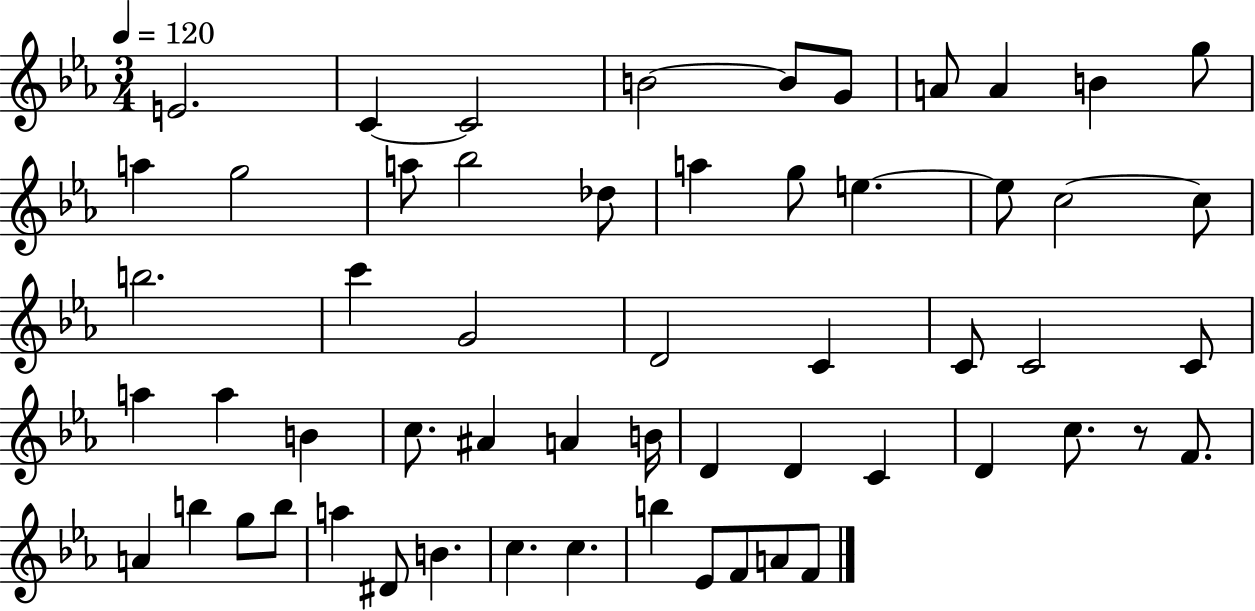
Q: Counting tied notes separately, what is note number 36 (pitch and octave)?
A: B4